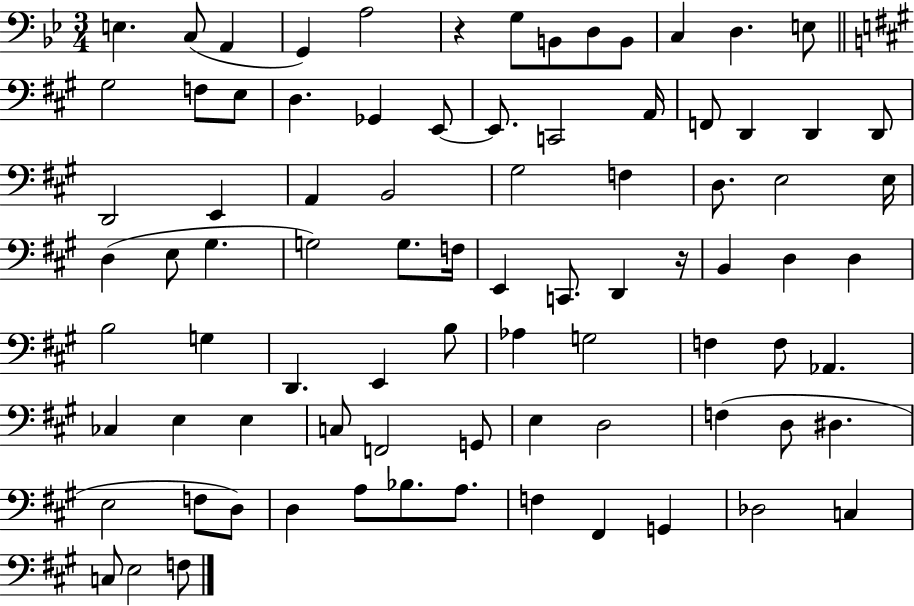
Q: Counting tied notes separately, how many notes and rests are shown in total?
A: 84